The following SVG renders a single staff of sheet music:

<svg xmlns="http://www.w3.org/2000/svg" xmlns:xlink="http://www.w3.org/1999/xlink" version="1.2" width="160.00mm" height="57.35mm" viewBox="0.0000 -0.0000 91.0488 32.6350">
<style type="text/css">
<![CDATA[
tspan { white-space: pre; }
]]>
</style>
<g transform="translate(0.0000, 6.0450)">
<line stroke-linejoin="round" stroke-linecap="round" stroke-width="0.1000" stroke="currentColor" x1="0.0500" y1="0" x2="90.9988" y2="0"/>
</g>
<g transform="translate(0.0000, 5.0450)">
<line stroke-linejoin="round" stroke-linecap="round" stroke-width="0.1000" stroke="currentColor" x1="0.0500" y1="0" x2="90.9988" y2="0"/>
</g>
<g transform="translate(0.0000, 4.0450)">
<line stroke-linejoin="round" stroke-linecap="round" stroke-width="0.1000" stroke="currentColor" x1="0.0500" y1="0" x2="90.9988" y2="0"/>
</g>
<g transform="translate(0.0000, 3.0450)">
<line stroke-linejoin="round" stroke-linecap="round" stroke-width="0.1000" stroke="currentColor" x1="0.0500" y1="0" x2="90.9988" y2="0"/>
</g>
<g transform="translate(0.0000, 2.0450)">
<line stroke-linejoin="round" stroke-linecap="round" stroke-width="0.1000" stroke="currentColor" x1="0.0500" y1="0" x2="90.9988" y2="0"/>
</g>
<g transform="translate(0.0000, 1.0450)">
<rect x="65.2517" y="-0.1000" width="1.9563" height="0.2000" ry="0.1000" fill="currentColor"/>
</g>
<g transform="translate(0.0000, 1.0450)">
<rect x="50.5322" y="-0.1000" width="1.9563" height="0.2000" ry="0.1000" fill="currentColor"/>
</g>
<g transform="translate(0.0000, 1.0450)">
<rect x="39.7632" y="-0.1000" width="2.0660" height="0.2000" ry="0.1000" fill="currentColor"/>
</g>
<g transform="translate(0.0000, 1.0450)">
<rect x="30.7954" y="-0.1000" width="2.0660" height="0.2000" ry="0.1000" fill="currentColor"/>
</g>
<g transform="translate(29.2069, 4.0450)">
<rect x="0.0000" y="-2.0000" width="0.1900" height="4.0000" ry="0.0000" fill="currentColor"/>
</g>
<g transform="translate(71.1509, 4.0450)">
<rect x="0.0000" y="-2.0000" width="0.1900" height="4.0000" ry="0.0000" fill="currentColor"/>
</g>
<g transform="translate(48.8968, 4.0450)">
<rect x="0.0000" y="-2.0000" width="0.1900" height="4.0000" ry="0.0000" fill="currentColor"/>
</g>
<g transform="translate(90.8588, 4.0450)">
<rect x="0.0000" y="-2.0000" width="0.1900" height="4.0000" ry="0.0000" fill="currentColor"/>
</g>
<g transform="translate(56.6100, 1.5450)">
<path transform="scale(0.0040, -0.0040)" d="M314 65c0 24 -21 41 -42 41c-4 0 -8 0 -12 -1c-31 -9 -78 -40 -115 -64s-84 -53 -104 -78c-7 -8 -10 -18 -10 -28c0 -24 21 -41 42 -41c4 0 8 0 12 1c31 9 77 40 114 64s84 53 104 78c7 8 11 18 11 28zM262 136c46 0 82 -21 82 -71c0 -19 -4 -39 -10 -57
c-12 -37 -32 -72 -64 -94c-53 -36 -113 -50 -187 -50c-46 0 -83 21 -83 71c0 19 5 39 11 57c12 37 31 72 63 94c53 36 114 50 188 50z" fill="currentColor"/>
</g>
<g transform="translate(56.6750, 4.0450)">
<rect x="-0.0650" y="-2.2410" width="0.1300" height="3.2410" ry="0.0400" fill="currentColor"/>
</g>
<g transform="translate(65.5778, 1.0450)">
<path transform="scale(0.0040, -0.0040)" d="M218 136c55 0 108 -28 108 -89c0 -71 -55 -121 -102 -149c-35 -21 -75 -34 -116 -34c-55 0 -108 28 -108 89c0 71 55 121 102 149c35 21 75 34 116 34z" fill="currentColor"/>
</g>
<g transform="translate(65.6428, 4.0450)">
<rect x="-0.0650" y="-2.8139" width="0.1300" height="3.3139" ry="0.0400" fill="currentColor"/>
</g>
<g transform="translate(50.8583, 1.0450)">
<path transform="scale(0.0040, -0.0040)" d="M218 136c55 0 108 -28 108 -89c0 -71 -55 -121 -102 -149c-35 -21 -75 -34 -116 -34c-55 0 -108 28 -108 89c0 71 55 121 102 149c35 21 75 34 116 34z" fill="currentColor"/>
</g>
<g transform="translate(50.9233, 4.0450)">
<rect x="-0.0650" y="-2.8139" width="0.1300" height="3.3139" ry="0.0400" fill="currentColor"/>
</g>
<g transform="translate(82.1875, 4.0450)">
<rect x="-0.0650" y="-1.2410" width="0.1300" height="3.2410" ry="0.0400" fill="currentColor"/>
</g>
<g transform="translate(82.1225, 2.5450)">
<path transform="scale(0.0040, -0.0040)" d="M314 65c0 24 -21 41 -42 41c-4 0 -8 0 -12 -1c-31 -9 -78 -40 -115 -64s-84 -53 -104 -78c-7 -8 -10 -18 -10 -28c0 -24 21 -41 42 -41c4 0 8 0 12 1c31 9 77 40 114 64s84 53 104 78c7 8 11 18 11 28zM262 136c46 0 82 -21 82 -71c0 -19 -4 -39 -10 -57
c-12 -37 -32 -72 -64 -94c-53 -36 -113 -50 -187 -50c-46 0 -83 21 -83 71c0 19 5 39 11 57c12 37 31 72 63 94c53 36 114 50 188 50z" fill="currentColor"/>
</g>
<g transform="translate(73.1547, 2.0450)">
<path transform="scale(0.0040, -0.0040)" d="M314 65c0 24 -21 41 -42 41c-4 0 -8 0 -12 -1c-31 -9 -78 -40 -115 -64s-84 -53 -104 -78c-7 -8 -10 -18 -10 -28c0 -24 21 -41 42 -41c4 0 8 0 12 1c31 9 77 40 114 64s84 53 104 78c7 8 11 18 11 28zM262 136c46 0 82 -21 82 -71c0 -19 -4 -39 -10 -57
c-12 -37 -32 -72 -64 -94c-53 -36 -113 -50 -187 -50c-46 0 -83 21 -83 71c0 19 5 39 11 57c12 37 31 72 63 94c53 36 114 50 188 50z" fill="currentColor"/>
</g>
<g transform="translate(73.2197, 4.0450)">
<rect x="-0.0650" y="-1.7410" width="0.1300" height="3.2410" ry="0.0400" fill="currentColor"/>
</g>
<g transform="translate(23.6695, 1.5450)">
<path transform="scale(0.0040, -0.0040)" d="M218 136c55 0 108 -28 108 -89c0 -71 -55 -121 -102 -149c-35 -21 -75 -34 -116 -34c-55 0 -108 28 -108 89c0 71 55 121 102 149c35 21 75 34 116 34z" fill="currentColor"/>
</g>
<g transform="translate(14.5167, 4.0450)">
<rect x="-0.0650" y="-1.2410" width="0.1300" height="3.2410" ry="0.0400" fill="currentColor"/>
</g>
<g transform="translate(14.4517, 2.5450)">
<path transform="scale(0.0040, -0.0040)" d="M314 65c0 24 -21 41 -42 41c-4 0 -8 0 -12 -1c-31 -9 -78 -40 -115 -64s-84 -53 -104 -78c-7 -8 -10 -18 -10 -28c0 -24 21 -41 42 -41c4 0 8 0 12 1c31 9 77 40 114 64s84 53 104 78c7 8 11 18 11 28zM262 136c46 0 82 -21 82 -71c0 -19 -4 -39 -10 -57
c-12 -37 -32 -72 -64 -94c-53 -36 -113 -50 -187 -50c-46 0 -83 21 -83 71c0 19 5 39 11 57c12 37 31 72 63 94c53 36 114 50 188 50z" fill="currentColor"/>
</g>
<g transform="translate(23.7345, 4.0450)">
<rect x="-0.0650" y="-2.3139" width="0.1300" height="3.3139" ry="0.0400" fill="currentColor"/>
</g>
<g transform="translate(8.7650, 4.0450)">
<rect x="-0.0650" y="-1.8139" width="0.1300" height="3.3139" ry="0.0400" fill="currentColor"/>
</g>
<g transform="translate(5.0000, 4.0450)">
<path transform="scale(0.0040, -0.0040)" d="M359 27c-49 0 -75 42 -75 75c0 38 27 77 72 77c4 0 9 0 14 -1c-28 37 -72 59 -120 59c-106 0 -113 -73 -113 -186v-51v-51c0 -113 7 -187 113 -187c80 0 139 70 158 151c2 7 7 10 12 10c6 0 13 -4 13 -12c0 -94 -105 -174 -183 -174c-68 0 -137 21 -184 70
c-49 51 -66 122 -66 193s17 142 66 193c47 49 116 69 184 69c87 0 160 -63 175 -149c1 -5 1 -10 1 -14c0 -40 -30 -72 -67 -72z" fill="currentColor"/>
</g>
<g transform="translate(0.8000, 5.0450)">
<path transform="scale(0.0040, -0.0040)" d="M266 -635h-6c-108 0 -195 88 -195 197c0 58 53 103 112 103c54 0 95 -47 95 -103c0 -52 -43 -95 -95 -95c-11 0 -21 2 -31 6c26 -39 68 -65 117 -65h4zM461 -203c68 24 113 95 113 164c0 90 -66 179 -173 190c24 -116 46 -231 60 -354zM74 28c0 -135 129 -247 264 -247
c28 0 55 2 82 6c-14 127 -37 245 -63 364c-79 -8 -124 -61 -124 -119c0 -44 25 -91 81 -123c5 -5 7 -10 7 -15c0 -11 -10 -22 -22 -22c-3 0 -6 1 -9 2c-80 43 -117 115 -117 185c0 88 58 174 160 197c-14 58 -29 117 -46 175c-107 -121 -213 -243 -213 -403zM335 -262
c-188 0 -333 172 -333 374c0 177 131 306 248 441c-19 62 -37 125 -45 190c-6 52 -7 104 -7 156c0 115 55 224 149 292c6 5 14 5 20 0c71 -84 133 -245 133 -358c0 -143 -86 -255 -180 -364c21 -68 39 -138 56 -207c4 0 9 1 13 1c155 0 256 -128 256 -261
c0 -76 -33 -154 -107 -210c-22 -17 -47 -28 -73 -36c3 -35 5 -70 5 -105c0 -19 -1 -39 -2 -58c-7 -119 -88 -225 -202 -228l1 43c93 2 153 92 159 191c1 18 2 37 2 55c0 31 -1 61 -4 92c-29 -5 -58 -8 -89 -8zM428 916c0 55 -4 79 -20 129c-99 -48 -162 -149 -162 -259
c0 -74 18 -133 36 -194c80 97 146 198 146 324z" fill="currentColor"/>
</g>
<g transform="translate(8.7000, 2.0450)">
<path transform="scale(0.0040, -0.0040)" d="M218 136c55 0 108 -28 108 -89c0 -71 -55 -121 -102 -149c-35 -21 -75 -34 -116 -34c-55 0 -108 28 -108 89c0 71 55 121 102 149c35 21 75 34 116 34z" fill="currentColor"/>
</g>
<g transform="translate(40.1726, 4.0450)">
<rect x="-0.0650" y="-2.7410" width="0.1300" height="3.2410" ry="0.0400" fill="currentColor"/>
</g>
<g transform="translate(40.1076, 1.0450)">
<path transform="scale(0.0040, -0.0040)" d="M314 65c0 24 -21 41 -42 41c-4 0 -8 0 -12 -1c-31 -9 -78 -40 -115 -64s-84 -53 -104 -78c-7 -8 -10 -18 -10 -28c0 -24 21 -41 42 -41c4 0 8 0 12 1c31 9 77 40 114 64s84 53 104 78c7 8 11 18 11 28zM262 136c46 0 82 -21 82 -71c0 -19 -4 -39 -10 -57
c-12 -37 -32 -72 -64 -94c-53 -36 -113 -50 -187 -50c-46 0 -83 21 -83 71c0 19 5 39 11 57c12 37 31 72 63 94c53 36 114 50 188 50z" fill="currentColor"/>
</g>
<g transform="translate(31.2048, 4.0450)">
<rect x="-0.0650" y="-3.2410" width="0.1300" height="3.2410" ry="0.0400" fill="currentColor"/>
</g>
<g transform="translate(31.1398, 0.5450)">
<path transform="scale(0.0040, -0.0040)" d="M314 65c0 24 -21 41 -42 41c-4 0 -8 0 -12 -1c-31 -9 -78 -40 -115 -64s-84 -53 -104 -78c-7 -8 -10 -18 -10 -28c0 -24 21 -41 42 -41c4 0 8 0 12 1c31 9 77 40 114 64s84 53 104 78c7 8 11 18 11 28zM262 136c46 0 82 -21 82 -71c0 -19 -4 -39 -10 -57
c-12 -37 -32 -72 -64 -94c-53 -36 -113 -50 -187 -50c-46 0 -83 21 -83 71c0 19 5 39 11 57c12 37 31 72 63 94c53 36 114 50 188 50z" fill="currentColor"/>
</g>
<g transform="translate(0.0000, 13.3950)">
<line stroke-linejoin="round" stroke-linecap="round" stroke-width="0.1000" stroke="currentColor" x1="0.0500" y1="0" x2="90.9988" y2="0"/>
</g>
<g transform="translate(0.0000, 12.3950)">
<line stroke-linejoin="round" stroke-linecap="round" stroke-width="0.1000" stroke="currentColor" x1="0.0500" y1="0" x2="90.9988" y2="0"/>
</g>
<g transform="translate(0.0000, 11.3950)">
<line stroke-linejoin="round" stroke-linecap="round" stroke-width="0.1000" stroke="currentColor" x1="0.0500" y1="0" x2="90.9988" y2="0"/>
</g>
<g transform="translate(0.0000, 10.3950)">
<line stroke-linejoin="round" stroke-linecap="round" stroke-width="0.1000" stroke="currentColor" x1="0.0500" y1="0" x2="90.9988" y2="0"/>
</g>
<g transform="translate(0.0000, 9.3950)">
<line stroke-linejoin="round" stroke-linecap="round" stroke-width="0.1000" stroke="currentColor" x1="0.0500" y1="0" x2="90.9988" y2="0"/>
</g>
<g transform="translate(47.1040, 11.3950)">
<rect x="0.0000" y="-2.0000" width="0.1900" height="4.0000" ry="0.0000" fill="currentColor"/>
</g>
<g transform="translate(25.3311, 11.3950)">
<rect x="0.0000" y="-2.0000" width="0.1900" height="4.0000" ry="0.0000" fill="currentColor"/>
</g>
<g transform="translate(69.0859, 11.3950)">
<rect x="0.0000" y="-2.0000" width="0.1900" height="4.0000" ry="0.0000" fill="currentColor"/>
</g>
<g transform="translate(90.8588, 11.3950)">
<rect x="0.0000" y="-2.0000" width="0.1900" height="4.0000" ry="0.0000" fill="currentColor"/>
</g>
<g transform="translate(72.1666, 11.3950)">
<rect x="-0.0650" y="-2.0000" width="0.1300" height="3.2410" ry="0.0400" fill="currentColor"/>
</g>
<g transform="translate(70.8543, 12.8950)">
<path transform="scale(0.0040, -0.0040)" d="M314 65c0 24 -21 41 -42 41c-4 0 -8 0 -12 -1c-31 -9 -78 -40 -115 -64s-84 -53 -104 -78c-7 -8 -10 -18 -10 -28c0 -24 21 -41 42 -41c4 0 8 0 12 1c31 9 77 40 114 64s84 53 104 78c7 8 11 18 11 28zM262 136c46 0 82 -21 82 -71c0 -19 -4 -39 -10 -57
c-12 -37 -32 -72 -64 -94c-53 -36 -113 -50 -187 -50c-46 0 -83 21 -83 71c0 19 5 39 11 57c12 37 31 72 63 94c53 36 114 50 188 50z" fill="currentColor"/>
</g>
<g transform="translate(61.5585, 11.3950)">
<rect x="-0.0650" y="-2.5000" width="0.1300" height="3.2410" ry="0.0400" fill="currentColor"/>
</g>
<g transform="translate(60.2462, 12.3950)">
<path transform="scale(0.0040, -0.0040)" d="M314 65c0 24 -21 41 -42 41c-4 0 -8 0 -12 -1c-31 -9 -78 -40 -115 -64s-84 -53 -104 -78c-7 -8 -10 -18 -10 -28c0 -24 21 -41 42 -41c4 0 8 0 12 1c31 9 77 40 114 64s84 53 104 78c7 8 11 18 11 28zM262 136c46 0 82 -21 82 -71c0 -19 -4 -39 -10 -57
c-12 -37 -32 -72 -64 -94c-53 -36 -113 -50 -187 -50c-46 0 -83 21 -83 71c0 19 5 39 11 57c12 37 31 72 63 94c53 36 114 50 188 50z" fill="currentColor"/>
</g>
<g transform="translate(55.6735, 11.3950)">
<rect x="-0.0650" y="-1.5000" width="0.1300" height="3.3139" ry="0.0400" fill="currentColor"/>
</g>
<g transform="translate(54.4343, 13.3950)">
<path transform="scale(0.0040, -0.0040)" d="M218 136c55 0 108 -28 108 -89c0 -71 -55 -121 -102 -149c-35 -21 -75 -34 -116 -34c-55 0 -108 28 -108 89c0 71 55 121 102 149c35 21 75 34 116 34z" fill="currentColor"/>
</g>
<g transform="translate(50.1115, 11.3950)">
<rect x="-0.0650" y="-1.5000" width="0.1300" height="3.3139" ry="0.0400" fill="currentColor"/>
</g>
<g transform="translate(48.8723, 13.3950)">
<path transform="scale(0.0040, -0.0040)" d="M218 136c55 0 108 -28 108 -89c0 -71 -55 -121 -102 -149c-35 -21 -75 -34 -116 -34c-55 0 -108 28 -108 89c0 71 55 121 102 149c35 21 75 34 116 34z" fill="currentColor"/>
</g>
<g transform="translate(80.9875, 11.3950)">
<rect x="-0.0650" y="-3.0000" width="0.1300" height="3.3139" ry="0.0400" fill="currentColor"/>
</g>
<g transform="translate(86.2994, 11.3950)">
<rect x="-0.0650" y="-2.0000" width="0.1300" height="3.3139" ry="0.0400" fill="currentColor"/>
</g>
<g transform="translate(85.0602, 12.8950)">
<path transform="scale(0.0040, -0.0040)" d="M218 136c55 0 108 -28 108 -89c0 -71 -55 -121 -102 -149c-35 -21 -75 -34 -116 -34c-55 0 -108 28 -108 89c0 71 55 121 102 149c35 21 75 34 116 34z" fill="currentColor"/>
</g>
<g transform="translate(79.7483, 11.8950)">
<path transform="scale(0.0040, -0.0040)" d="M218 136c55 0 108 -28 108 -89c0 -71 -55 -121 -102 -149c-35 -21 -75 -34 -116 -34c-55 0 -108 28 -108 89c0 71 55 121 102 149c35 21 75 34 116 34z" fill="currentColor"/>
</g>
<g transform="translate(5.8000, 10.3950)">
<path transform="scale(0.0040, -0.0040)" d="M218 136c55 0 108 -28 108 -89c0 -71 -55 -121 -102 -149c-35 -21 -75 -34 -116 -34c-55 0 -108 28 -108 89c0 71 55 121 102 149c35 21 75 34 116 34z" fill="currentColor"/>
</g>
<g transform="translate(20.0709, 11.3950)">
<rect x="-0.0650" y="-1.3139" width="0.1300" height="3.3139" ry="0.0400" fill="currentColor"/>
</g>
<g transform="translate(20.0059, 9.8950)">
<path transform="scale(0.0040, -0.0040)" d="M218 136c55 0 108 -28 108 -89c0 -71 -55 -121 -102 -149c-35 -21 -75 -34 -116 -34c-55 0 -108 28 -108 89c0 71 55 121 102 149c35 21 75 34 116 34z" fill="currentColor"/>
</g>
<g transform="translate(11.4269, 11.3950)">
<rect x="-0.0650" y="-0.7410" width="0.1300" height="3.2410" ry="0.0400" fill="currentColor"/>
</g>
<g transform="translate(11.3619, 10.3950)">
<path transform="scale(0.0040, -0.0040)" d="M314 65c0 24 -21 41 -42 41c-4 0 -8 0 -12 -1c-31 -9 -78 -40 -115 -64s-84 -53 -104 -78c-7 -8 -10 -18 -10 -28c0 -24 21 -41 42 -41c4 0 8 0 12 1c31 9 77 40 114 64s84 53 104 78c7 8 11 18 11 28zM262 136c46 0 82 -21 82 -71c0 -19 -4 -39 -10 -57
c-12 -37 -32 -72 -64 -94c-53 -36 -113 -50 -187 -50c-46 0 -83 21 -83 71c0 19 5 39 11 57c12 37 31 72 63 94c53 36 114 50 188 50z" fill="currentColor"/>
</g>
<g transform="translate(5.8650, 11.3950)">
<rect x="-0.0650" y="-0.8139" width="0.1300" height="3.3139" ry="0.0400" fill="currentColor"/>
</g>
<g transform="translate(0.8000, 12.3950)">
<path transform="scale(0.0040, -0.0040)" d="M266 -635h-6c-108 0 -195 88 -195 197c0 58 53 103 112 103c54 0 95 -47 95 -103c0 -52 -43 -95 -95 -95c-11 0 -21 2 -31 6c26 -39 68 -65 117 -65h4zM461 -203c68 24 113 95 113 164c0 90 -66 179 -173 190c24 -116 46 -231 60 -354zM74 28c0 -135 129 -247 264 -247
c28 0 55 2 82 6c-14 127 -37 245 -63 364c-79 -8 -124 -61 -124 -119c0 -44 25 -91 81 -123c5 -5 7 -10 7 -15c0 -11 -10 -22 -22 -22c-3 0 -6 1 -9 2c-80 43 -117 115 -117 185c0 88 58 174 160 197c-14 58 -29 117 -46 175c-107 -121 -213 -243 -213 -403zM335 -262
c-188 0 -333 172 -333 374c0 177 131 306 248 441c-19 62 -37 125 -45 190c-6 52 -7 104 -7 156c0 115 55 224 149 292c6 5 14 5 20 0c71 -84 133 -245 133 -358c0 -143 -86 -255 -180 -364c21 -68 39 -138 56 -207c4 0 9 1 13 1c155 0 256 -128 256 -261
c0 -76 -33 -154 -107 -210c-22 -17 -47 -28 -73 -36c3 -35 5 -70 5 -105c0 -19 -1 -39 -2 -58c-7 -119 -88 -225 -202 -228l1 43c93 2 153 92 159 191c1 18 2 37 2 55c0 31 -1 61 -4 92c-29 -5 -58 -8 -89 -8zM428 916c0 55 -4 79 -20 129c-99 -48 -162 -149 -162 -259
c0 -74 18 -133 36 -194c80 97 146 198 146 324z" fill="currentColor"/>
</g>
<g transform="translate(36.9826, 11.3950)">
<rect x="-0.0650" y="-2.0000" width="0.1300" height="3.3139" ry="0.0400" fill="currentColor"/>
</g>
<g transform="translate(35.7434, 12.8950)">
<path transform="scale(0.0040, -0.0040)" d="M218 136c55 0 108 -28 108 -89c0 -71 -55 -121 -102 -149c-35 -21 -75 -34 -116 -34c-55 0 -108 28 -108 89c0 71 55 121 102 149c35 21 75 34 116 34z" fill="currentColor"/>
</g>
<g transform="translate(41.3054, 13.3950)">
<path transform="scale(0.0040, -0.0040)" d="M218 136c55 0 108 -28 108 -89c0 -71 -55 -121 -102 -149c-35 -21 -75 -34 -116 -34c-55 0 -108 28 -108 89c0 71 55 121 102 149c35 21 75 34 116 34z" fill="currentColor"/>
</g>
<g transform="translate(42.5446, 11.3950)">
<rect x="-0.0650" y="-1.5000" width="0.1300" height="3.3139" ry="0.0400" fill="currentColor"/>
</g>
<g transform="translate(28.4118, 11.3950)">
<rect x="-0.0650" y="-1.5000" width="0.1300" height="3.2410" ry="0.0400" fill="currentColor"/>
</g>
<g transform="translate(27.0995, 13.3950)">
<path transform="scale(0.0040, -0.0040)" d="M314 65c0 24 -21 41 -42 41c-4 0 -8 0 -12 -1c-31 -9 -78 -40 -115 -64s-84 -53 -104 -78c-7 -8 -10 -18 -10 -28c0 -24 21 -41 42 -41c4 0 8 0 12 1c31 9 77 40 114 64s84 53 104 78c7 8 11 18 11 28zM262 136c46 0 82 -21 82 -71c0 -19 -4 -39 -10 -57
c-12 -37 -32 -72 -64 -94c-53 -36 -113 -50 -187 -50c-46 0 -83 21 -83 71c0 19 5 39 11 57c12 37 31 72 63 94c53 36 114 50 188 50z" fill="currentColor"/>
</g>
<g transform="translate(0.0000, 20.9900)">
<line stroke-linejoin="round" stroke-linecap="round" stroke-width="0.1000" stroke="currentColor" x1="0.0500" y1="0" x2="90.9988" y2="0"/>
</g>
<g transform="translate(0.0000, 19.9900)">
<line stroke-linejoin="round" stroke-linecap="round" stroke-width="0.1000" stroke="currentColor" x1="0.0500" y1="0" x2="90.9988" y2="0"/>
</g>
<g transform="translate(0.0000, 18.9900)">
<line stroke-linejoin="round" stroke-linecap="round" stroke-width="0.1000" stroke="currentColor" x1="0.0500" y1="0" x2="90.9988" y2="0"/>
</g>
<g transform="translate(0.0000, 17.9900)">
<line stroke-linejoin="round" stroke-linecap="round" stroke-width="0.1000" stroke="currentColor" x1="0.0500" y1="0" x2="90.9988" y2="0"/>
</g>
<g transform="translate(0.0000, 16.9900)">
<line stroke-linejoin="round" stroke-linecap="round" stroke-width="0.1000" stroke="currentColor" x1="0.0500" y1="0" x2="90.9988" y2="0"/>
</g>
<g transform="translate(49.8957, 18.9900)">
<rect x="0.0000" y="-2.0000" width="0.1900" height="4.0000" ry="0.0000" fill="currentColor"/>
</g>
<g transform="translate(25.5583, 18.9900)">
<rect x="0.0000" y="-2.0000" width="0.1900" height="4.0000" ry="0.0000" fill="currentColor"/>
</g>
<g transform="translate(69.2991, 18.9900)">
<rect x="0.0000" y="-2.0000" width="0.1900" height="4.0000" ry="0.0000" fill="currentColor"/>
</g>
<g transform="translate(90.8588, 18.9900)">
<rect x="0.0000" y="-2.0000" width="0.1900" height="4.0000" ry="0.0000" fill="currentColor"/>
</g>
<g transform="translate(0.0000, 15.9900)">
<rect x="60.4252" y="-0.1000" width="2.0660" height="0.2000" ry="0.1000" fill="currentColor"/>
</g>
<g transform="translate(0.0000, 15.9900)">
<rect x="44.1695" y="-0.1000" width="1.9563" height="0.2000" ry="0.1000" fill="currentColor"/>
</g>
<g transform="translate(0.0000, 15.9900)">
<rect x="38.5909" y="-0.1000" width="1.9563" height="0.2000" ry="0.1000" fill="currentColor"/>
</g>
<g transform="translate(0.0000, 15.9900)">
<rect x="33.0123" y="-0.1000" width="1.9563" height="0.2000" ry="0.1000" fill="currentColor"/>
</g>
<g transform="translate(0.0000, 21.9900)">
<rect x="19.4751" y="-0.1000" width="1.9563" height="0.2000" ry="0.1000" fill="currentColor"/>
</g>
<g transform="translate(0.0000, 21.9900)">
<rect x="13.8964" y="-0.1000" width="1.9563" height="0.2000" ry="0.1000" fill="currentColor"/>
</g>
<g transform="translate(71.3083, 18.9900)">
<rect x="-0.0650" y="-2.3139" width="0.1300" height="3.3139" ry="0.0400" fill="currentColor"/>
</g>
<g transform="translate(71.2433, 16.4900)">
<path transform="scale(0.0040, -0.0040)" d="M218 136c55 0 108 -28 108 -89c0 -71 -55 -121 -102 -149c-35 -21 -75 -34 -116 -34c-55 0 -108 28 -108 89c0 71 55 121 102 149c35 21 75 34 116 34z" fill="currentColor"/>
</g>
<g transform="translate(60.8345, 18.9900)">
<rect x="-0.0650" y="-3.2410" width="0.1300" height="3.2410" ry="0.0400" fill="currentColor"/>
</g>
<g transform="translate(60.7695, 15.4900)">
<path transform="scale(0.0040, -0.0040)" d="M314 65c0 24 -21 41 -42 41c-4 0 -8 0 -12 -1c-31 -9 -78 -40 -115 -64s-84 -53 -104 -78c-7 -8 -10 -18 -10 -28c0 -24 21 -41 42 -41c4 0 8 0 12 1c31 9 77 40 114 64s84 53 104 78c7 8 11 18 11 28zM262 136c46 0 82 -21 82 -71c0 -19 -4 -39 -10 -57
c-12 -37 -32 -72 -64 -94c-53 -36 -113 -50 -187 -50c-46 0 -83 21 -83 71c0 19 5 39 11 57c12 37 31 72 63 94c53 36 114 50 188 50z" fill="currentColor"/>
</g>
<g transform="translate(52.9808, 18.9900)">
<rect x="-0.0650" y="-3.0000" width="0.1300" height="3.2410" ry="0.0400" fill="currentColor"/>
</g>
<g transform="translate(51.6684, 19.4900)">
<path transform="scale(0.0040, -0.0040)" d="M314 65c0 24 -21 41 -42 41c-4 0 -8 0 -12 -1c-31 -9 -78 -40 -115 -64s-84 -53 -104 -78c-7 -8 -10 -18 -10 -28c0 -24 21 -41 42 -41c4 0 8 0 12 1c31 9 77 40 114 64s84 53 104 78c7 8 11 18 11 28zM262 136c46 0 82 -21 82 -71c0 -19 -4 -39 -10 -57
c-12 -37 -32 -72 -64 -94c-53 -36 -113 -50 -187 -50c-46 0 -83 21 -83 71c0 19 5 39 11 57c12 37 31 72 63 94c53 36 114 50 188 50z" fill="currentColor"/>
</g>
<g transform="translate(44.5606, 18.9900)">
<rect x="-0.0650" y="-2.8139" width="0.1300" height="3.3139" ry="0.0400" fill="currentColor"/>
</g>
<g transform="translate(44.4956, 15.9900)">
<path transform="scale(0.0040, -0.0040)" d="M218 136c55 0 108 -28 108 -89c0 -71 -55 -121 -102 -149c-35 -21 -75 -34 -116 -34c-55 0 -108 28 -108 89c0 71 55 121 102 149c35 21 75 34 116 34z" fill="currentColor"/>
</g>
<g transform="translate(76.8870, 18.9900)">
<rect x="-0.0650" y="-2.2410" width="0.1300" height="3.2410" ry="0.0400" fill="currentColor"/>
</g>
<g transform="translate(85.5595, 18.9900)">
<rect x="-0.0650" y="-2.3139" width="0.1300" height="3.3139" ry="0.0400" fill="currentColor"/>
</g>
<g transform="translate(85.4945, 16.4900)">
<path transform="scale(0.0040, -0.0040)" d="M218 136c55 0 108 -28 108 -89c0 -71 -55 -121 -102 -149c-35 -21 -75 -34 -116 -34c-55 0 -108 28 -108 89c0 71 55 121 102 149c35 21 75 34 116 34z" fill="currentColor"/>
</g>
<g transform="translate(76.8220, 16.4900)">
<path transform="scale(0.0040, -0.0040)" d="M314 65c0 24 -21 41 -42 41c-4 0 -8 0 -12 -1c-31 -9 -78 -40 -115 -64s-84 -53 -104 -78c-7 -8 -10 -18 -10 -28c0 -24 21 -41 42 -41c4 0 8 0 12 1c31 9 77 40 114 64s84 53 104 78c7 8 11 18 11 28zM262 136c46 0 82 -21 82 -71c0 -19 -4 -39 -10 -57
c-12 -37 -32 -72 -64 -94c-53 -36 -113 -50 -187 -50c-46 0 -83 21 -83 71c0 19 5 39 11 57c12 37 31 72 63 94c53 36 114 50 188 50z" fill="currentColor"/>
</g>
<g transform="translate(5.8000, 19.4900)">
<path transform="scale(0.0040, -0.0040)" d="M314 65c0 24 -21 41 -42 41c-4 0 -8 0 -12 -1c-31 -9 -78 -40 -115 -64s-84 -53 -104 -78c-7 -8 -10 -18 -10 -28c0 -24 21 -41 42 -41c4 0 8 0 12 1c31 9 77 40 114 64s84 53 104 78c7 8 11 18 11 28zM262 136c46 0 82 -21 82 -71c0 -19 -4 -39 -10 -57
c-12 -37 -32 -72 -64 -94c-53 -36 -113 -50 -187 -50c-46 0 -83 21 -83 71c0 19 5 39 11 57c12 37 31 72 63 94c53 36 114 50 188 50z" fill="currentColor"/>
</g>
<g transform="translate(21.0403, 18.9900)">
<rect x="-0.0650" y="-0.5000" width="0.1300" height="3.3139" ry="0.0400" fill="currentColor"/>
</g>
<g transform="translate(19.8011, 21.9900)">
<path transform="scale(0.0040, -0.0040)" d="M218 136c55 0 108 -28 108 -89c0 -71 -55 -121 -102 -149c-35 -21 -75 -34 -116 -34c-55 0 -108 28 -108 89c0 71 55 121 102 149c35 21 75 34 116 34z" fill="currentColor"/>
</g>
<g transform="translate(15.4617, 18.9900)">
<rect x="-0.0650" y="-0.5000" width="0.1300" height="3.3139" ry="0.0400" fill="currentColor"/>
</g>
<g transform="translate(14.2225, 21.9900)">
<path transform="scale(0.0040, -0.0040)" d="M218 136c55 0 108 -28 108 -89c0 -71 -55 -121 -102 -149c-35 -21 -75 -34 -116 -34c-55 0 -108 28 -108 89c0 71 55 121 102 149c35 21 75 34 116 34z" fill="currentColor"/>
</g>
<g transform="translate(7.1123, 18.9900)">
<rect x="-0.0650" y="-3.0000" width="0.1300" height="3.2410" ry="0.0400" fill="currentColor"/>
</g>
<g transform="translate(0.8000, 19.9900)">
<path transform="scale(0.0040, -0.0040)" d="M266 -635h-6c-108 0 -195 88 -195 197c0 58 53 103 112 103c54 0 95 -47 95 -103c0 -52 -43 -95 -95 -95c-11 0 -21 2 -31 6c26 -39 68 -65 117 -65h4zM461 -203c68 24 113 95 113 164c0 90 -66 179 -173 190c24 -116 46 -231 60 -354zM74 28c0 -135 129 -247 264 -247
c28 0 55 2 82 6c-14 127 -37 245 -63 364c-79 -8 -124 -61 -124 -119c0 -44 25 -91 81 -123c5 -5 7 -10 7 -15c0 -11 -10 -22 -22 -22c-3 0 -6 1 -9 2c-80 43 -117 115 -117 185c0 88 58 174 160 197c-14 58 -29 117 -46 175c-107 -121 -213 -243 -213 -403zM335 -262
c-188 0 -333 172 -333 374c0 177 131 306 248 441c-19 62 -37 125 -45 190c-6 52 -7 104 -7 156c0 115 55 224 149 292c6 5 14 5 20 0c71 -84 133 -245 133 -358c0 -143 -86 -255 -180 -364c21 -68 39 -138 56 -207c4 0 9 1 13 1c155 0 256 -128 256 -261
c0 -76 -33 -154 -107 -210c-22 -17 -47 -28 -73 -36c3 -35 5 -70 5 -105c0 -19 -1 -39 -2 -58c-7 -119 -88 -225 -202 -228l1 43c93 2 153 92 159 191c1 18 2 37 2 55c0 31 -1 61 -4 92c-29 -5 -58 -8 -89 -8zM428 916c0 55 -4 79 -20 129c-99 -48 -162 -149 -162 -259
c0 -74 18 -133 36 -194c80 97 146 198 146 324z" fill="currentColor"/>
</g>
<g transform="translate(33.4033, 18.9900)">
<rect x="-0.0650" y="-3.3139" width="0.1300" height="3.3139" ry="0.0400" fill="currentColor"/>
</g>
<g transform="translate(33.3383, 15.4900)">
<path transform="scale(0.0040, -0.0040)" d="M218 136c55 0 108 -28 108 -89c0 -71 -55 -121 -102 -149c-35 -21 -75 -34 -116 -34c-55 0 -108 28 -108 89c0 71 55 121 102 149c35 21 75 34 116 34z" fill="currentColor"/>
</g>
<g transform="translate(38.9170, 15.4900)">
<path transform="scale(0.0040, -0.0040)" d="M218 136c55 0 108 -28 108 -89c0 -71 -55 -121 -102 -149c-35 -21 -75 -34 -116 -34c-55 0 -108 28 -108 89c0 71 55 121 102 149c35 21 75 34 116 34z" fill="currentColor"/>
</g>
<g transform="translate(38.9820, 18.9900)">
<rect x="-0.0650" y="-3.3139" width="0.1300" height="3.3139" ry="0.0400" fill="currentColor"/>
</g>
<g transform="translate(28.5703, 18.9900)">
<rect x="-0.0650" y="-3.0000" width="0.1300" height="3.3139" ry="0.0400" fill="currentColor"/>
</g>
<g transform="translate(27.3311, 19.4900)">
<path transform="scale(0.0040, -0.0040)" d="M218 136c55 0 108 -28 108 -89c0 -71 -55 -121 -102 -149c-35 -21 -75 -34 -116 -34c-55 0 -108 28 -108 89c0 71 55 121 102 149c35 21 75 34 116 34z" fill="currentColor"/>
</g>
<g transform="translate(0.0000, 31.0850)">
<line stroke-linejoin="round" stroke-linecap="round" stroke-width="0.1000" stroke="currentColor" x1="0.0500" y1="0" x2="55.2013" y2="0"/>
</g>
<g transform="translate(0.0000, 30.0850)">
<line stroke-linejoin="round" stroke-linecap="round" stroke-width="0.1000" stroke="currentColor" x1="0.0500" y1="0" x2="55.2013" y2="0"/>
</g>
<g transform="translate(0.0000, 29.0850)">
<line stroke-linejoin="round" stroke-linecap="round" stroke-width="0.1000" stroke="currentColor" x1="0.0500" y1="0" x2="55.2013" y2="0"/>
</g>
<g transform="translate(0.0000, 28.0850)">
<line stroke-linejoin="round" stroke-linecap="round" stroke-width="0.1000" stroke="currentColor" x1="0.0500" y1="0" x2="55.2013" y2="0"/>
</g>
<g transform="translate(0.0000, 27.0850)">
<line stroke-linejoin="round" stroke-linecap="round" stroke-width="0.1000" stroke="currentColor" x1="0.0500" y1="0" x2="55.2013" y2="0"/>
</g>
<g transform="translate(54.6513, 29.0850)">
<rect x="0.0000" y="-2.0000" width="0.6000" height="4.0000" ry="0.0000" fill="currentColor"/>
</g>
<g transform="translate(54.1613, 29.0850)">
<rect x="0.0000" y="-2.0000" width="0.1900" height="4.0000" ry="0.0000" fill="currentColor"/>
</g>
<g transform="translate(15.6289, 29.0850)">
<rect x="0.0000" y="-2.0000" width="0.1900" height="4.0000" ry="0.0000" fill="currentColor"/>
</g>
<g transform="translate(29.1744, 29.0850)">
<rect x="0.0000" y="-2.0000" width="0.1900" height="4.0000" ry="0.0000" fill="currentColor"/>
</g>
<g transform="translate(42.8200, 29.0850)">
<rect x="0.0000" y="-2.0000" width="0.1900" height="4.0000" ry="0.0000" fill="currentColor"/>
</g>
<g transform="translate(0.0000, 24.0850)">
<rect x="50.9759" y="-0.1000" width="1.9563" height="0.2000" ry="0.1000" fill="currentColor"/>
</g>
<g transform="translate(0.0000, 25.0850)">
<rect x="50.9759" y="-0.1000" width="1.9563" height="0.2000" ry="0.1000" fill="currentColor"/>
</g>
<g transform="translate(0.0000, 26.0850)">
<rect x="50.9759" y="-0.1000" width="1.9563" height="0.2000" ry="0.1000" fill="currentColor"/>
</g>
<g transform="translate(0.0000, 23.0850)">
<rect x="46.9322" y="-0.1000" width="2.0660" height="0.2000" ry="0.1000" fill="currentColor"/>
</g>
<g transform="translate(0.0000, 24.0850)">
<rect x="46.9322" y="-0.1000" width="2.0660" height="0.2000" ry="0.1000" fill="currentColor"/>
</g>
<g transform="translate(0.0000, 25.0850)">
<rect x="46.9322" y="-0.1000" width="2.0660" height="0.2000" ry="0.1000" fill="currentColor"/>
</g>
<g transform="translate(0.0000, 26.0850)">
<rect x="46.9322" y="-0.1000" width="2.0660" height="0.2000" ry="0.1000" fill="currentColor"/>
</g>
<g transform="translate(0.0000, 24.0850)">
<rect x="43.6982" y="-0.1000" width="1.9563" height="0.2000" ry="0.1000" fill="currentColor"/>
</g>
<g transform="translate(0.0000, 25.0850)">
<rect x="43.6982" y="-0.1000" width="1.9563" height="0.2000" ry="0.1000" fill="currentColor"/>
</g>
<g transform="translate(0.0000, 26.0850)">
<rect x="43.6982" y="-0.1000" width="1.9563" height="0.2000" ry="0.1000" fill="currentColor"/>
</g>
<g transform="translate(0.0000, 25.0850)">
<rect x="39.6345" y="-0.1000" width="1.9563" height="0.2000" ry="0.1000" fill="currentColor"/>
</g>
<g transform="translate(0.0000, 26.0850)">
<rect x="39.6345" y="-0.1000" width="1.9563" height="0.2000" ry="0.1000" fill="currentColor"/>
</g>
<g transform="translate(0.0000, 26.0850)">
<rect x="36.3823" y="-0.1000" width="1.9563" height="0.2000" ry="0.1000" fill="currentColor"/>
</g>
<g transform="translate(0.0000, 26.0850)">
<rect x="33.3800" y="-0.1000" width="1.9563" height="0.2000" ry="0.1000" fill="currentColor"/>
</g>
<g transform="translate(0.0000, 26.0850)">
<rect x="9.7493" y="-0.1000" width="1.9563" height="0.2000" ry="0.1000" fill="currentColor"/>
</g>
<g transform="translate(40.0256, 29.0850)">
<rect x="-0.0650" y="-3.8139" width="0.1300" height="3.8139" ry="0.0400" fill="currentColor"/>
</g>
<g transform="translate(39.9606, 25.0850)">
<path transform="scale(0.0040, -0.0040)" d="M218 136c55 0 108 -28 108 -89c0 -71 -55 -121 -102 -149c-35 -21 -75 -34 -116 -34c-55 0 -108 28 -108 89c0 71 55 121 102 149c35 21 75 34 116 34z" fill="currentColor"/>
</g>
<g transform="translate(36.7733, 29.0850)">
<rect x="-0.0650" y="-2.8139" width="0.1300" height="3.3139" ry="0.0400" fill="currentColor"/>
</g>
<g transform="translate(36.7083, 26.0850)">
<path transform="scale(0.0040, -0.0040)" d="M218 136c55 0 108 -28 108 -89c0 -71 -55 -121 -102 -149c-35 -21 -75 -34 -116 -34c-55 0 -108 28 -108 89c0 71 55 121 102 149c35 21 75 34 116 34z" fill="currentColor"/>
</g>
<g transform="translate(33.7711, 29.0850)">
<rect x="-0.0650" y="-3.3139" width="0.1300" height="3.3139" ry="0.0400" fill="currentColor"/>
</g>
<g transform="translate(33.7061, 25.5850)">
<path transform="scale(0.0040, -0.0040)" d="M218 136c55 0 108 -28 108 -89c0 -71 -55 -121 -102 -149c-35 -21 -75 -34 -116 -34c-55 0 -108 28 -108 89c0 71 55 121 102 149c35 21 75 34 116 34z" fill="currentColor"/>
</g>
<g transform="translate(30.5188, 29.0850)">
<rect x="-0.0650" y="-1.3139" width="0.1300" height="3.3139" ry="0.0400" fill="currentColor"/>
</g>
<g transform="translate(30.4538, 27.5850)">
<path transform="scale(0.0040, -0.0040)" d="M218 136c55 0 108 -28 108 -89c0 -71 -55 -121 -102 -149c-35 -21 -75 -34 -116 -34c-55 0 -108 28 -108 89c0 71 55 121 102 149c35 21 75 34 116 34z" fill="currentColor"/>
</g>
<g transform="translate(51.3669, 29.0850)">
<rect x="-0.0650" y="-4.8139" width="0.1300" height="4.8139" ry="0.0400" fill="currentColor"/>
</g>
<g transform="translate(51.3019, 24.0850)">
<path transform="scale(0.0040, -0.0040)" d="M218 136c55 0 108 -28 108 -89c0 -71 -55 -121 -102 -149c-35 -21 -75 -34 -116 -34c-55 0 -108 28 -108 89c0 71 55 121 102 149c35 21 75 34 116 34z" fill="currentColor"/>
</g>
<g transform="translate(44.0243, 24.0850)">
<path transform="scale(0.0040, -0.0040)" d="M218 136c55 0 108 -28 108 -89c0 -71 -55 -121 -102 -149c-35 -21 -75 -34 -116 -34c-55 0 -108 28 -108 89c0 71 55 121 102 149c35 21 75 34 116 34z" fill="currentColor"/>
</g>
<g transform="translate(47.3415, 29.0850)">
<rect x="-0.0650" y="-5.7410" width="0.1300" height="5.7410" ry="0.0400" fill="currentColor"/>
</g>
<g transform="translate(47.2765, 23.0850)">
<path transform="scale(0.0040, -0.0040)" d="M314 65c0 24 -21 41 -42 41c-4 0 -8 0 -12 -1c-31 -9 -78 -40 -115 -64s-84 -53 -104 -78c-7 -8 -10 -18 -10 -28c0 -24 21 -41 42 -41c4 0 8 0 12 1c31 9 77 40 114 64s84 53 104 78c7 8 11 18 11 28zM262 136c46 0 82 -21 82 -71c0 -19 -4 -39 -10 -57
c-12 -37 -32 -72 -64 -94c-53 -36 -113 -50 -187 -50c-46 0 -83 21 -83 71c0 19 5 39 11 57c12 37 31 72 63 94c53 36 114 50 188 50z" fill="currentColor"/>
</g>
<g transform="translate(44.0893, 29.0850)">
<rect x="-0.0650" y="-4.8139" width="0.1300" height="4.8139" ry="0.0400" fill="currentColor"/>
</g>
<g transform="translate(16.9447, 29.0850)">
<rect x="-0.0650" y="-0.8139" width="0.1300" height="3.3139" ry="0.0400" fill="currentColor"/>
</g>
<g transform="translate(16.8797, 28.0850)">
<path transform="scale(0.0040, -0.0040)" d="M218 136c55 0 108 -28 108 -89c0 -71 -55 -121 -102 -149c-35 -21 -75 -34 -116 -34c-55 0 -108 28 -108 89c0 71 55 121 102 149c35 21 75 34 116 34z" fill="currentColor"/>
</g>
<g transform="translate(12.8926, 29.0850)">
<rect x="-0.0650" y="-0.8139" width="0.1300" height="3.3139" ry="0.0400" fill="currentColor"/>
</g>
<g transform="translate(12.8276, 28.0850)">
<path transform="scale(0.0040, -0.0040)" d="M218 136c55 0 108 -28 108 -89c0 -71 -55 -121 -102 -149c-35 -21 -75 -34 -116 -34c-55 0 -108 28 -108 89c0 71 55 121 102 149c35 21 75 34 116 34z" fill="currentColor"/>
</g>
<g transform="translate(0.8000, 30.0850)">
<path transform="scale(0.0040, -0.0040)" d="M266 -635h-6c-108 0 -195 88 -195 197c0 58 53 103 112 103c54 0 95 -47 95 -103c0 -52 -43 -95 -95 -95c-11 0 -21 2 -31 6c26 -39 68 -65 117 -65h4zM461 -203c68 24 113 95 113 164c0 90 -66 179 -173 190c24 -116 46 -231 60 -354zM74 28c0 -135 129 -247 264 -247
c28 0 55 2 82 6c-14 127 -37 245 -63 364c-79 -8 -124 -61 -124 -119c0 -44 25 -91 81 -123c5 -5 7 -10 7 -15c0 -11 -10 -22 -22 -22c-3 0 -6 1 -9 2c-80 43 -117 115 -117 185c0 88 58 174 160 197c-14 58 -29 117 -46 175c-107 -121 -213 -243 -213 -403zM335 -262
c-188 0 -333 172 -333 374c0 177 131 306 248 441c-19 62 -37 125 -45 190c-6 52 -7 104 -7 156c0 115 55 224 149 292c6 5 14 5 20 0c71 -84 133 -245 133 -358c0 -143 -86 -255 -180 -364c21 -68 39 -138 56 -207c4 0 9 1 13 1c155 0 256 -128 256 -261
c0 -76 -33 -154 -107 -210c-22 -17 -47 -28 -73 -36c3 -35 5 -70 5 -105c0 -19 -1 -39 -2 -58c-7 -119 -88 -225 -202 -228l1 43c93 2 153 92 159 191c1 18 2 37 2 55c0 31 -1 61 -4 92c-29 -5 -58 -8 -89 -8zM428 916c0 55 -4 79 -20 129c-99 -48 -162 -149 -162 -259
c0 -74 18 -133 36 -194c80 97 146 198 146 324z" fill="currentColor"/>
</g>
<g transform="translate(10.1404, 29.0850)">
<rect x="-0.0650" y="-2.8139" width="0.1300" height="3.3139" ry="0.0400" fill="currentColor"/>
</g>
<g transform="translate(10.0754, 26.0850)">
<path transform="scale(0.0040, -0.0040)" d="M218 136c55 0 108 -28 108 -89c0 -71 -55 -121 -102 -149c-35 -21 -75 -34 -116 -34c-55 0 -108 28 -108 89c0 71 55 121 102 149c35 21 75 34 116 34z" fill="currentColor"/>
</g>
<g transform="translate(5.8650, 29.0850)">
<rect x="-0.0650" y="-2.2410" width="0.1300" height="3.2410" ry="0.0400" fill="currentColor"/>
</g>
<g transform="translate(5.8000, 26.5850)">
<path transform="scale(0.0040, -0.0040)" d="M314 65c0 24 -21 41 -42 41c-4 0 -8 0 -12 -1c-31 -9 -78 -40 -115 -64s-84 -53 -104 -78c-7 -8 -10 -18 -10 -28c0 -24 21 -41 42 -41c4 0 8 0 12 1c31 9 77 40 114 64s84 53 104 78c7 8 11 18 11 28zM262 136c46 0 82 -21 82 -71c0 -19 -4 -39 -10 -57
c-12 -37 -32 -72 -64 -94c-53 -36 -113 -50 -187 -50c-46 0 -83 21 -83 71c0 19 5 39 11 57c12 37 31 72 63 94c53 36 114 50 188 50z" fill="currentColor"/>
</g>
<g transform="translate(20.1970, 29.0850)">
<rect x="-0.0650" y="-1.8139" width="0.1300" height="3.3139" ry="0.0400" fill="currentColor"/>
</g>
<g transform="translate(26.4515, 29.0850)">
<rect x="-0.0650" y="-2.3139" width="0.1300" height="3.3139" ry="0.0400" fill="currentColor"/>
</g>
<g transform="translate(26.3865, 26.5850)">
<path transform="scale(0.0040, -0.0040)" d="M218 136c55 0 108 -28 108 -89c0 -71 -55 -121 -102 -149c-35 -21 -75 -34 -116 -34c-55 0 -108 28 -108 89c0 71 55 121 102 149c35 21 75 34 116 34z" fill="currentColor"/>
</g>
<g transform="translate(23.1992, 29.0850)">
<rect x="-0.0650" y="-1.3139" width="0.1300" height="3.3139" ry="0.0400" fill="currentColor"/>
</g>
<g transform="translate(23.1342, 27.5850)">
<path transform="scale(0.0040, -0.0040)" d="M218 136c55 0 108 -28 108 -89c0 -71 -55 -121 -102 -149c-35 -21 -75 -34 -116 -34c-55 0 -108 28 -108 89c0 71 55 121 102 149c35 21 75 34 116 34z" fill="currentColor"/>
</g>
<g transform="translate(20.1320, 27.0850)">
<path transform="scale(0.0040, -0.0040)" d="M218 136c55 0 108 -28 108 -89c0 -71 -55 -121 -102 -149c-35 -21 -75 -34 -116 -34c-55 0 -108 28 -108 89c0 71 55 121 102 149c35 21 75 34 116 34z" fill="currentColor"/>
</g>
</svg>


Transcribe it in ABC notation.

X:1
T:
M:C
L:1/8
K:C
f2 e4 g2 | b4 a4 | a2 g4 a2 | f4 e4 |
d2 d4 e2 | E4 F2 E2 | E2 E2 G4 | F4 A2 F2 |
A4 C2 C2 | A2 b2 b2 a2 | A4 b4 | g2 g4 g2 |
g4 a2 d2 | d2 f2 e2 g2 | e2 b2 a2 c'2 | e'2 g'4 e'2 |]